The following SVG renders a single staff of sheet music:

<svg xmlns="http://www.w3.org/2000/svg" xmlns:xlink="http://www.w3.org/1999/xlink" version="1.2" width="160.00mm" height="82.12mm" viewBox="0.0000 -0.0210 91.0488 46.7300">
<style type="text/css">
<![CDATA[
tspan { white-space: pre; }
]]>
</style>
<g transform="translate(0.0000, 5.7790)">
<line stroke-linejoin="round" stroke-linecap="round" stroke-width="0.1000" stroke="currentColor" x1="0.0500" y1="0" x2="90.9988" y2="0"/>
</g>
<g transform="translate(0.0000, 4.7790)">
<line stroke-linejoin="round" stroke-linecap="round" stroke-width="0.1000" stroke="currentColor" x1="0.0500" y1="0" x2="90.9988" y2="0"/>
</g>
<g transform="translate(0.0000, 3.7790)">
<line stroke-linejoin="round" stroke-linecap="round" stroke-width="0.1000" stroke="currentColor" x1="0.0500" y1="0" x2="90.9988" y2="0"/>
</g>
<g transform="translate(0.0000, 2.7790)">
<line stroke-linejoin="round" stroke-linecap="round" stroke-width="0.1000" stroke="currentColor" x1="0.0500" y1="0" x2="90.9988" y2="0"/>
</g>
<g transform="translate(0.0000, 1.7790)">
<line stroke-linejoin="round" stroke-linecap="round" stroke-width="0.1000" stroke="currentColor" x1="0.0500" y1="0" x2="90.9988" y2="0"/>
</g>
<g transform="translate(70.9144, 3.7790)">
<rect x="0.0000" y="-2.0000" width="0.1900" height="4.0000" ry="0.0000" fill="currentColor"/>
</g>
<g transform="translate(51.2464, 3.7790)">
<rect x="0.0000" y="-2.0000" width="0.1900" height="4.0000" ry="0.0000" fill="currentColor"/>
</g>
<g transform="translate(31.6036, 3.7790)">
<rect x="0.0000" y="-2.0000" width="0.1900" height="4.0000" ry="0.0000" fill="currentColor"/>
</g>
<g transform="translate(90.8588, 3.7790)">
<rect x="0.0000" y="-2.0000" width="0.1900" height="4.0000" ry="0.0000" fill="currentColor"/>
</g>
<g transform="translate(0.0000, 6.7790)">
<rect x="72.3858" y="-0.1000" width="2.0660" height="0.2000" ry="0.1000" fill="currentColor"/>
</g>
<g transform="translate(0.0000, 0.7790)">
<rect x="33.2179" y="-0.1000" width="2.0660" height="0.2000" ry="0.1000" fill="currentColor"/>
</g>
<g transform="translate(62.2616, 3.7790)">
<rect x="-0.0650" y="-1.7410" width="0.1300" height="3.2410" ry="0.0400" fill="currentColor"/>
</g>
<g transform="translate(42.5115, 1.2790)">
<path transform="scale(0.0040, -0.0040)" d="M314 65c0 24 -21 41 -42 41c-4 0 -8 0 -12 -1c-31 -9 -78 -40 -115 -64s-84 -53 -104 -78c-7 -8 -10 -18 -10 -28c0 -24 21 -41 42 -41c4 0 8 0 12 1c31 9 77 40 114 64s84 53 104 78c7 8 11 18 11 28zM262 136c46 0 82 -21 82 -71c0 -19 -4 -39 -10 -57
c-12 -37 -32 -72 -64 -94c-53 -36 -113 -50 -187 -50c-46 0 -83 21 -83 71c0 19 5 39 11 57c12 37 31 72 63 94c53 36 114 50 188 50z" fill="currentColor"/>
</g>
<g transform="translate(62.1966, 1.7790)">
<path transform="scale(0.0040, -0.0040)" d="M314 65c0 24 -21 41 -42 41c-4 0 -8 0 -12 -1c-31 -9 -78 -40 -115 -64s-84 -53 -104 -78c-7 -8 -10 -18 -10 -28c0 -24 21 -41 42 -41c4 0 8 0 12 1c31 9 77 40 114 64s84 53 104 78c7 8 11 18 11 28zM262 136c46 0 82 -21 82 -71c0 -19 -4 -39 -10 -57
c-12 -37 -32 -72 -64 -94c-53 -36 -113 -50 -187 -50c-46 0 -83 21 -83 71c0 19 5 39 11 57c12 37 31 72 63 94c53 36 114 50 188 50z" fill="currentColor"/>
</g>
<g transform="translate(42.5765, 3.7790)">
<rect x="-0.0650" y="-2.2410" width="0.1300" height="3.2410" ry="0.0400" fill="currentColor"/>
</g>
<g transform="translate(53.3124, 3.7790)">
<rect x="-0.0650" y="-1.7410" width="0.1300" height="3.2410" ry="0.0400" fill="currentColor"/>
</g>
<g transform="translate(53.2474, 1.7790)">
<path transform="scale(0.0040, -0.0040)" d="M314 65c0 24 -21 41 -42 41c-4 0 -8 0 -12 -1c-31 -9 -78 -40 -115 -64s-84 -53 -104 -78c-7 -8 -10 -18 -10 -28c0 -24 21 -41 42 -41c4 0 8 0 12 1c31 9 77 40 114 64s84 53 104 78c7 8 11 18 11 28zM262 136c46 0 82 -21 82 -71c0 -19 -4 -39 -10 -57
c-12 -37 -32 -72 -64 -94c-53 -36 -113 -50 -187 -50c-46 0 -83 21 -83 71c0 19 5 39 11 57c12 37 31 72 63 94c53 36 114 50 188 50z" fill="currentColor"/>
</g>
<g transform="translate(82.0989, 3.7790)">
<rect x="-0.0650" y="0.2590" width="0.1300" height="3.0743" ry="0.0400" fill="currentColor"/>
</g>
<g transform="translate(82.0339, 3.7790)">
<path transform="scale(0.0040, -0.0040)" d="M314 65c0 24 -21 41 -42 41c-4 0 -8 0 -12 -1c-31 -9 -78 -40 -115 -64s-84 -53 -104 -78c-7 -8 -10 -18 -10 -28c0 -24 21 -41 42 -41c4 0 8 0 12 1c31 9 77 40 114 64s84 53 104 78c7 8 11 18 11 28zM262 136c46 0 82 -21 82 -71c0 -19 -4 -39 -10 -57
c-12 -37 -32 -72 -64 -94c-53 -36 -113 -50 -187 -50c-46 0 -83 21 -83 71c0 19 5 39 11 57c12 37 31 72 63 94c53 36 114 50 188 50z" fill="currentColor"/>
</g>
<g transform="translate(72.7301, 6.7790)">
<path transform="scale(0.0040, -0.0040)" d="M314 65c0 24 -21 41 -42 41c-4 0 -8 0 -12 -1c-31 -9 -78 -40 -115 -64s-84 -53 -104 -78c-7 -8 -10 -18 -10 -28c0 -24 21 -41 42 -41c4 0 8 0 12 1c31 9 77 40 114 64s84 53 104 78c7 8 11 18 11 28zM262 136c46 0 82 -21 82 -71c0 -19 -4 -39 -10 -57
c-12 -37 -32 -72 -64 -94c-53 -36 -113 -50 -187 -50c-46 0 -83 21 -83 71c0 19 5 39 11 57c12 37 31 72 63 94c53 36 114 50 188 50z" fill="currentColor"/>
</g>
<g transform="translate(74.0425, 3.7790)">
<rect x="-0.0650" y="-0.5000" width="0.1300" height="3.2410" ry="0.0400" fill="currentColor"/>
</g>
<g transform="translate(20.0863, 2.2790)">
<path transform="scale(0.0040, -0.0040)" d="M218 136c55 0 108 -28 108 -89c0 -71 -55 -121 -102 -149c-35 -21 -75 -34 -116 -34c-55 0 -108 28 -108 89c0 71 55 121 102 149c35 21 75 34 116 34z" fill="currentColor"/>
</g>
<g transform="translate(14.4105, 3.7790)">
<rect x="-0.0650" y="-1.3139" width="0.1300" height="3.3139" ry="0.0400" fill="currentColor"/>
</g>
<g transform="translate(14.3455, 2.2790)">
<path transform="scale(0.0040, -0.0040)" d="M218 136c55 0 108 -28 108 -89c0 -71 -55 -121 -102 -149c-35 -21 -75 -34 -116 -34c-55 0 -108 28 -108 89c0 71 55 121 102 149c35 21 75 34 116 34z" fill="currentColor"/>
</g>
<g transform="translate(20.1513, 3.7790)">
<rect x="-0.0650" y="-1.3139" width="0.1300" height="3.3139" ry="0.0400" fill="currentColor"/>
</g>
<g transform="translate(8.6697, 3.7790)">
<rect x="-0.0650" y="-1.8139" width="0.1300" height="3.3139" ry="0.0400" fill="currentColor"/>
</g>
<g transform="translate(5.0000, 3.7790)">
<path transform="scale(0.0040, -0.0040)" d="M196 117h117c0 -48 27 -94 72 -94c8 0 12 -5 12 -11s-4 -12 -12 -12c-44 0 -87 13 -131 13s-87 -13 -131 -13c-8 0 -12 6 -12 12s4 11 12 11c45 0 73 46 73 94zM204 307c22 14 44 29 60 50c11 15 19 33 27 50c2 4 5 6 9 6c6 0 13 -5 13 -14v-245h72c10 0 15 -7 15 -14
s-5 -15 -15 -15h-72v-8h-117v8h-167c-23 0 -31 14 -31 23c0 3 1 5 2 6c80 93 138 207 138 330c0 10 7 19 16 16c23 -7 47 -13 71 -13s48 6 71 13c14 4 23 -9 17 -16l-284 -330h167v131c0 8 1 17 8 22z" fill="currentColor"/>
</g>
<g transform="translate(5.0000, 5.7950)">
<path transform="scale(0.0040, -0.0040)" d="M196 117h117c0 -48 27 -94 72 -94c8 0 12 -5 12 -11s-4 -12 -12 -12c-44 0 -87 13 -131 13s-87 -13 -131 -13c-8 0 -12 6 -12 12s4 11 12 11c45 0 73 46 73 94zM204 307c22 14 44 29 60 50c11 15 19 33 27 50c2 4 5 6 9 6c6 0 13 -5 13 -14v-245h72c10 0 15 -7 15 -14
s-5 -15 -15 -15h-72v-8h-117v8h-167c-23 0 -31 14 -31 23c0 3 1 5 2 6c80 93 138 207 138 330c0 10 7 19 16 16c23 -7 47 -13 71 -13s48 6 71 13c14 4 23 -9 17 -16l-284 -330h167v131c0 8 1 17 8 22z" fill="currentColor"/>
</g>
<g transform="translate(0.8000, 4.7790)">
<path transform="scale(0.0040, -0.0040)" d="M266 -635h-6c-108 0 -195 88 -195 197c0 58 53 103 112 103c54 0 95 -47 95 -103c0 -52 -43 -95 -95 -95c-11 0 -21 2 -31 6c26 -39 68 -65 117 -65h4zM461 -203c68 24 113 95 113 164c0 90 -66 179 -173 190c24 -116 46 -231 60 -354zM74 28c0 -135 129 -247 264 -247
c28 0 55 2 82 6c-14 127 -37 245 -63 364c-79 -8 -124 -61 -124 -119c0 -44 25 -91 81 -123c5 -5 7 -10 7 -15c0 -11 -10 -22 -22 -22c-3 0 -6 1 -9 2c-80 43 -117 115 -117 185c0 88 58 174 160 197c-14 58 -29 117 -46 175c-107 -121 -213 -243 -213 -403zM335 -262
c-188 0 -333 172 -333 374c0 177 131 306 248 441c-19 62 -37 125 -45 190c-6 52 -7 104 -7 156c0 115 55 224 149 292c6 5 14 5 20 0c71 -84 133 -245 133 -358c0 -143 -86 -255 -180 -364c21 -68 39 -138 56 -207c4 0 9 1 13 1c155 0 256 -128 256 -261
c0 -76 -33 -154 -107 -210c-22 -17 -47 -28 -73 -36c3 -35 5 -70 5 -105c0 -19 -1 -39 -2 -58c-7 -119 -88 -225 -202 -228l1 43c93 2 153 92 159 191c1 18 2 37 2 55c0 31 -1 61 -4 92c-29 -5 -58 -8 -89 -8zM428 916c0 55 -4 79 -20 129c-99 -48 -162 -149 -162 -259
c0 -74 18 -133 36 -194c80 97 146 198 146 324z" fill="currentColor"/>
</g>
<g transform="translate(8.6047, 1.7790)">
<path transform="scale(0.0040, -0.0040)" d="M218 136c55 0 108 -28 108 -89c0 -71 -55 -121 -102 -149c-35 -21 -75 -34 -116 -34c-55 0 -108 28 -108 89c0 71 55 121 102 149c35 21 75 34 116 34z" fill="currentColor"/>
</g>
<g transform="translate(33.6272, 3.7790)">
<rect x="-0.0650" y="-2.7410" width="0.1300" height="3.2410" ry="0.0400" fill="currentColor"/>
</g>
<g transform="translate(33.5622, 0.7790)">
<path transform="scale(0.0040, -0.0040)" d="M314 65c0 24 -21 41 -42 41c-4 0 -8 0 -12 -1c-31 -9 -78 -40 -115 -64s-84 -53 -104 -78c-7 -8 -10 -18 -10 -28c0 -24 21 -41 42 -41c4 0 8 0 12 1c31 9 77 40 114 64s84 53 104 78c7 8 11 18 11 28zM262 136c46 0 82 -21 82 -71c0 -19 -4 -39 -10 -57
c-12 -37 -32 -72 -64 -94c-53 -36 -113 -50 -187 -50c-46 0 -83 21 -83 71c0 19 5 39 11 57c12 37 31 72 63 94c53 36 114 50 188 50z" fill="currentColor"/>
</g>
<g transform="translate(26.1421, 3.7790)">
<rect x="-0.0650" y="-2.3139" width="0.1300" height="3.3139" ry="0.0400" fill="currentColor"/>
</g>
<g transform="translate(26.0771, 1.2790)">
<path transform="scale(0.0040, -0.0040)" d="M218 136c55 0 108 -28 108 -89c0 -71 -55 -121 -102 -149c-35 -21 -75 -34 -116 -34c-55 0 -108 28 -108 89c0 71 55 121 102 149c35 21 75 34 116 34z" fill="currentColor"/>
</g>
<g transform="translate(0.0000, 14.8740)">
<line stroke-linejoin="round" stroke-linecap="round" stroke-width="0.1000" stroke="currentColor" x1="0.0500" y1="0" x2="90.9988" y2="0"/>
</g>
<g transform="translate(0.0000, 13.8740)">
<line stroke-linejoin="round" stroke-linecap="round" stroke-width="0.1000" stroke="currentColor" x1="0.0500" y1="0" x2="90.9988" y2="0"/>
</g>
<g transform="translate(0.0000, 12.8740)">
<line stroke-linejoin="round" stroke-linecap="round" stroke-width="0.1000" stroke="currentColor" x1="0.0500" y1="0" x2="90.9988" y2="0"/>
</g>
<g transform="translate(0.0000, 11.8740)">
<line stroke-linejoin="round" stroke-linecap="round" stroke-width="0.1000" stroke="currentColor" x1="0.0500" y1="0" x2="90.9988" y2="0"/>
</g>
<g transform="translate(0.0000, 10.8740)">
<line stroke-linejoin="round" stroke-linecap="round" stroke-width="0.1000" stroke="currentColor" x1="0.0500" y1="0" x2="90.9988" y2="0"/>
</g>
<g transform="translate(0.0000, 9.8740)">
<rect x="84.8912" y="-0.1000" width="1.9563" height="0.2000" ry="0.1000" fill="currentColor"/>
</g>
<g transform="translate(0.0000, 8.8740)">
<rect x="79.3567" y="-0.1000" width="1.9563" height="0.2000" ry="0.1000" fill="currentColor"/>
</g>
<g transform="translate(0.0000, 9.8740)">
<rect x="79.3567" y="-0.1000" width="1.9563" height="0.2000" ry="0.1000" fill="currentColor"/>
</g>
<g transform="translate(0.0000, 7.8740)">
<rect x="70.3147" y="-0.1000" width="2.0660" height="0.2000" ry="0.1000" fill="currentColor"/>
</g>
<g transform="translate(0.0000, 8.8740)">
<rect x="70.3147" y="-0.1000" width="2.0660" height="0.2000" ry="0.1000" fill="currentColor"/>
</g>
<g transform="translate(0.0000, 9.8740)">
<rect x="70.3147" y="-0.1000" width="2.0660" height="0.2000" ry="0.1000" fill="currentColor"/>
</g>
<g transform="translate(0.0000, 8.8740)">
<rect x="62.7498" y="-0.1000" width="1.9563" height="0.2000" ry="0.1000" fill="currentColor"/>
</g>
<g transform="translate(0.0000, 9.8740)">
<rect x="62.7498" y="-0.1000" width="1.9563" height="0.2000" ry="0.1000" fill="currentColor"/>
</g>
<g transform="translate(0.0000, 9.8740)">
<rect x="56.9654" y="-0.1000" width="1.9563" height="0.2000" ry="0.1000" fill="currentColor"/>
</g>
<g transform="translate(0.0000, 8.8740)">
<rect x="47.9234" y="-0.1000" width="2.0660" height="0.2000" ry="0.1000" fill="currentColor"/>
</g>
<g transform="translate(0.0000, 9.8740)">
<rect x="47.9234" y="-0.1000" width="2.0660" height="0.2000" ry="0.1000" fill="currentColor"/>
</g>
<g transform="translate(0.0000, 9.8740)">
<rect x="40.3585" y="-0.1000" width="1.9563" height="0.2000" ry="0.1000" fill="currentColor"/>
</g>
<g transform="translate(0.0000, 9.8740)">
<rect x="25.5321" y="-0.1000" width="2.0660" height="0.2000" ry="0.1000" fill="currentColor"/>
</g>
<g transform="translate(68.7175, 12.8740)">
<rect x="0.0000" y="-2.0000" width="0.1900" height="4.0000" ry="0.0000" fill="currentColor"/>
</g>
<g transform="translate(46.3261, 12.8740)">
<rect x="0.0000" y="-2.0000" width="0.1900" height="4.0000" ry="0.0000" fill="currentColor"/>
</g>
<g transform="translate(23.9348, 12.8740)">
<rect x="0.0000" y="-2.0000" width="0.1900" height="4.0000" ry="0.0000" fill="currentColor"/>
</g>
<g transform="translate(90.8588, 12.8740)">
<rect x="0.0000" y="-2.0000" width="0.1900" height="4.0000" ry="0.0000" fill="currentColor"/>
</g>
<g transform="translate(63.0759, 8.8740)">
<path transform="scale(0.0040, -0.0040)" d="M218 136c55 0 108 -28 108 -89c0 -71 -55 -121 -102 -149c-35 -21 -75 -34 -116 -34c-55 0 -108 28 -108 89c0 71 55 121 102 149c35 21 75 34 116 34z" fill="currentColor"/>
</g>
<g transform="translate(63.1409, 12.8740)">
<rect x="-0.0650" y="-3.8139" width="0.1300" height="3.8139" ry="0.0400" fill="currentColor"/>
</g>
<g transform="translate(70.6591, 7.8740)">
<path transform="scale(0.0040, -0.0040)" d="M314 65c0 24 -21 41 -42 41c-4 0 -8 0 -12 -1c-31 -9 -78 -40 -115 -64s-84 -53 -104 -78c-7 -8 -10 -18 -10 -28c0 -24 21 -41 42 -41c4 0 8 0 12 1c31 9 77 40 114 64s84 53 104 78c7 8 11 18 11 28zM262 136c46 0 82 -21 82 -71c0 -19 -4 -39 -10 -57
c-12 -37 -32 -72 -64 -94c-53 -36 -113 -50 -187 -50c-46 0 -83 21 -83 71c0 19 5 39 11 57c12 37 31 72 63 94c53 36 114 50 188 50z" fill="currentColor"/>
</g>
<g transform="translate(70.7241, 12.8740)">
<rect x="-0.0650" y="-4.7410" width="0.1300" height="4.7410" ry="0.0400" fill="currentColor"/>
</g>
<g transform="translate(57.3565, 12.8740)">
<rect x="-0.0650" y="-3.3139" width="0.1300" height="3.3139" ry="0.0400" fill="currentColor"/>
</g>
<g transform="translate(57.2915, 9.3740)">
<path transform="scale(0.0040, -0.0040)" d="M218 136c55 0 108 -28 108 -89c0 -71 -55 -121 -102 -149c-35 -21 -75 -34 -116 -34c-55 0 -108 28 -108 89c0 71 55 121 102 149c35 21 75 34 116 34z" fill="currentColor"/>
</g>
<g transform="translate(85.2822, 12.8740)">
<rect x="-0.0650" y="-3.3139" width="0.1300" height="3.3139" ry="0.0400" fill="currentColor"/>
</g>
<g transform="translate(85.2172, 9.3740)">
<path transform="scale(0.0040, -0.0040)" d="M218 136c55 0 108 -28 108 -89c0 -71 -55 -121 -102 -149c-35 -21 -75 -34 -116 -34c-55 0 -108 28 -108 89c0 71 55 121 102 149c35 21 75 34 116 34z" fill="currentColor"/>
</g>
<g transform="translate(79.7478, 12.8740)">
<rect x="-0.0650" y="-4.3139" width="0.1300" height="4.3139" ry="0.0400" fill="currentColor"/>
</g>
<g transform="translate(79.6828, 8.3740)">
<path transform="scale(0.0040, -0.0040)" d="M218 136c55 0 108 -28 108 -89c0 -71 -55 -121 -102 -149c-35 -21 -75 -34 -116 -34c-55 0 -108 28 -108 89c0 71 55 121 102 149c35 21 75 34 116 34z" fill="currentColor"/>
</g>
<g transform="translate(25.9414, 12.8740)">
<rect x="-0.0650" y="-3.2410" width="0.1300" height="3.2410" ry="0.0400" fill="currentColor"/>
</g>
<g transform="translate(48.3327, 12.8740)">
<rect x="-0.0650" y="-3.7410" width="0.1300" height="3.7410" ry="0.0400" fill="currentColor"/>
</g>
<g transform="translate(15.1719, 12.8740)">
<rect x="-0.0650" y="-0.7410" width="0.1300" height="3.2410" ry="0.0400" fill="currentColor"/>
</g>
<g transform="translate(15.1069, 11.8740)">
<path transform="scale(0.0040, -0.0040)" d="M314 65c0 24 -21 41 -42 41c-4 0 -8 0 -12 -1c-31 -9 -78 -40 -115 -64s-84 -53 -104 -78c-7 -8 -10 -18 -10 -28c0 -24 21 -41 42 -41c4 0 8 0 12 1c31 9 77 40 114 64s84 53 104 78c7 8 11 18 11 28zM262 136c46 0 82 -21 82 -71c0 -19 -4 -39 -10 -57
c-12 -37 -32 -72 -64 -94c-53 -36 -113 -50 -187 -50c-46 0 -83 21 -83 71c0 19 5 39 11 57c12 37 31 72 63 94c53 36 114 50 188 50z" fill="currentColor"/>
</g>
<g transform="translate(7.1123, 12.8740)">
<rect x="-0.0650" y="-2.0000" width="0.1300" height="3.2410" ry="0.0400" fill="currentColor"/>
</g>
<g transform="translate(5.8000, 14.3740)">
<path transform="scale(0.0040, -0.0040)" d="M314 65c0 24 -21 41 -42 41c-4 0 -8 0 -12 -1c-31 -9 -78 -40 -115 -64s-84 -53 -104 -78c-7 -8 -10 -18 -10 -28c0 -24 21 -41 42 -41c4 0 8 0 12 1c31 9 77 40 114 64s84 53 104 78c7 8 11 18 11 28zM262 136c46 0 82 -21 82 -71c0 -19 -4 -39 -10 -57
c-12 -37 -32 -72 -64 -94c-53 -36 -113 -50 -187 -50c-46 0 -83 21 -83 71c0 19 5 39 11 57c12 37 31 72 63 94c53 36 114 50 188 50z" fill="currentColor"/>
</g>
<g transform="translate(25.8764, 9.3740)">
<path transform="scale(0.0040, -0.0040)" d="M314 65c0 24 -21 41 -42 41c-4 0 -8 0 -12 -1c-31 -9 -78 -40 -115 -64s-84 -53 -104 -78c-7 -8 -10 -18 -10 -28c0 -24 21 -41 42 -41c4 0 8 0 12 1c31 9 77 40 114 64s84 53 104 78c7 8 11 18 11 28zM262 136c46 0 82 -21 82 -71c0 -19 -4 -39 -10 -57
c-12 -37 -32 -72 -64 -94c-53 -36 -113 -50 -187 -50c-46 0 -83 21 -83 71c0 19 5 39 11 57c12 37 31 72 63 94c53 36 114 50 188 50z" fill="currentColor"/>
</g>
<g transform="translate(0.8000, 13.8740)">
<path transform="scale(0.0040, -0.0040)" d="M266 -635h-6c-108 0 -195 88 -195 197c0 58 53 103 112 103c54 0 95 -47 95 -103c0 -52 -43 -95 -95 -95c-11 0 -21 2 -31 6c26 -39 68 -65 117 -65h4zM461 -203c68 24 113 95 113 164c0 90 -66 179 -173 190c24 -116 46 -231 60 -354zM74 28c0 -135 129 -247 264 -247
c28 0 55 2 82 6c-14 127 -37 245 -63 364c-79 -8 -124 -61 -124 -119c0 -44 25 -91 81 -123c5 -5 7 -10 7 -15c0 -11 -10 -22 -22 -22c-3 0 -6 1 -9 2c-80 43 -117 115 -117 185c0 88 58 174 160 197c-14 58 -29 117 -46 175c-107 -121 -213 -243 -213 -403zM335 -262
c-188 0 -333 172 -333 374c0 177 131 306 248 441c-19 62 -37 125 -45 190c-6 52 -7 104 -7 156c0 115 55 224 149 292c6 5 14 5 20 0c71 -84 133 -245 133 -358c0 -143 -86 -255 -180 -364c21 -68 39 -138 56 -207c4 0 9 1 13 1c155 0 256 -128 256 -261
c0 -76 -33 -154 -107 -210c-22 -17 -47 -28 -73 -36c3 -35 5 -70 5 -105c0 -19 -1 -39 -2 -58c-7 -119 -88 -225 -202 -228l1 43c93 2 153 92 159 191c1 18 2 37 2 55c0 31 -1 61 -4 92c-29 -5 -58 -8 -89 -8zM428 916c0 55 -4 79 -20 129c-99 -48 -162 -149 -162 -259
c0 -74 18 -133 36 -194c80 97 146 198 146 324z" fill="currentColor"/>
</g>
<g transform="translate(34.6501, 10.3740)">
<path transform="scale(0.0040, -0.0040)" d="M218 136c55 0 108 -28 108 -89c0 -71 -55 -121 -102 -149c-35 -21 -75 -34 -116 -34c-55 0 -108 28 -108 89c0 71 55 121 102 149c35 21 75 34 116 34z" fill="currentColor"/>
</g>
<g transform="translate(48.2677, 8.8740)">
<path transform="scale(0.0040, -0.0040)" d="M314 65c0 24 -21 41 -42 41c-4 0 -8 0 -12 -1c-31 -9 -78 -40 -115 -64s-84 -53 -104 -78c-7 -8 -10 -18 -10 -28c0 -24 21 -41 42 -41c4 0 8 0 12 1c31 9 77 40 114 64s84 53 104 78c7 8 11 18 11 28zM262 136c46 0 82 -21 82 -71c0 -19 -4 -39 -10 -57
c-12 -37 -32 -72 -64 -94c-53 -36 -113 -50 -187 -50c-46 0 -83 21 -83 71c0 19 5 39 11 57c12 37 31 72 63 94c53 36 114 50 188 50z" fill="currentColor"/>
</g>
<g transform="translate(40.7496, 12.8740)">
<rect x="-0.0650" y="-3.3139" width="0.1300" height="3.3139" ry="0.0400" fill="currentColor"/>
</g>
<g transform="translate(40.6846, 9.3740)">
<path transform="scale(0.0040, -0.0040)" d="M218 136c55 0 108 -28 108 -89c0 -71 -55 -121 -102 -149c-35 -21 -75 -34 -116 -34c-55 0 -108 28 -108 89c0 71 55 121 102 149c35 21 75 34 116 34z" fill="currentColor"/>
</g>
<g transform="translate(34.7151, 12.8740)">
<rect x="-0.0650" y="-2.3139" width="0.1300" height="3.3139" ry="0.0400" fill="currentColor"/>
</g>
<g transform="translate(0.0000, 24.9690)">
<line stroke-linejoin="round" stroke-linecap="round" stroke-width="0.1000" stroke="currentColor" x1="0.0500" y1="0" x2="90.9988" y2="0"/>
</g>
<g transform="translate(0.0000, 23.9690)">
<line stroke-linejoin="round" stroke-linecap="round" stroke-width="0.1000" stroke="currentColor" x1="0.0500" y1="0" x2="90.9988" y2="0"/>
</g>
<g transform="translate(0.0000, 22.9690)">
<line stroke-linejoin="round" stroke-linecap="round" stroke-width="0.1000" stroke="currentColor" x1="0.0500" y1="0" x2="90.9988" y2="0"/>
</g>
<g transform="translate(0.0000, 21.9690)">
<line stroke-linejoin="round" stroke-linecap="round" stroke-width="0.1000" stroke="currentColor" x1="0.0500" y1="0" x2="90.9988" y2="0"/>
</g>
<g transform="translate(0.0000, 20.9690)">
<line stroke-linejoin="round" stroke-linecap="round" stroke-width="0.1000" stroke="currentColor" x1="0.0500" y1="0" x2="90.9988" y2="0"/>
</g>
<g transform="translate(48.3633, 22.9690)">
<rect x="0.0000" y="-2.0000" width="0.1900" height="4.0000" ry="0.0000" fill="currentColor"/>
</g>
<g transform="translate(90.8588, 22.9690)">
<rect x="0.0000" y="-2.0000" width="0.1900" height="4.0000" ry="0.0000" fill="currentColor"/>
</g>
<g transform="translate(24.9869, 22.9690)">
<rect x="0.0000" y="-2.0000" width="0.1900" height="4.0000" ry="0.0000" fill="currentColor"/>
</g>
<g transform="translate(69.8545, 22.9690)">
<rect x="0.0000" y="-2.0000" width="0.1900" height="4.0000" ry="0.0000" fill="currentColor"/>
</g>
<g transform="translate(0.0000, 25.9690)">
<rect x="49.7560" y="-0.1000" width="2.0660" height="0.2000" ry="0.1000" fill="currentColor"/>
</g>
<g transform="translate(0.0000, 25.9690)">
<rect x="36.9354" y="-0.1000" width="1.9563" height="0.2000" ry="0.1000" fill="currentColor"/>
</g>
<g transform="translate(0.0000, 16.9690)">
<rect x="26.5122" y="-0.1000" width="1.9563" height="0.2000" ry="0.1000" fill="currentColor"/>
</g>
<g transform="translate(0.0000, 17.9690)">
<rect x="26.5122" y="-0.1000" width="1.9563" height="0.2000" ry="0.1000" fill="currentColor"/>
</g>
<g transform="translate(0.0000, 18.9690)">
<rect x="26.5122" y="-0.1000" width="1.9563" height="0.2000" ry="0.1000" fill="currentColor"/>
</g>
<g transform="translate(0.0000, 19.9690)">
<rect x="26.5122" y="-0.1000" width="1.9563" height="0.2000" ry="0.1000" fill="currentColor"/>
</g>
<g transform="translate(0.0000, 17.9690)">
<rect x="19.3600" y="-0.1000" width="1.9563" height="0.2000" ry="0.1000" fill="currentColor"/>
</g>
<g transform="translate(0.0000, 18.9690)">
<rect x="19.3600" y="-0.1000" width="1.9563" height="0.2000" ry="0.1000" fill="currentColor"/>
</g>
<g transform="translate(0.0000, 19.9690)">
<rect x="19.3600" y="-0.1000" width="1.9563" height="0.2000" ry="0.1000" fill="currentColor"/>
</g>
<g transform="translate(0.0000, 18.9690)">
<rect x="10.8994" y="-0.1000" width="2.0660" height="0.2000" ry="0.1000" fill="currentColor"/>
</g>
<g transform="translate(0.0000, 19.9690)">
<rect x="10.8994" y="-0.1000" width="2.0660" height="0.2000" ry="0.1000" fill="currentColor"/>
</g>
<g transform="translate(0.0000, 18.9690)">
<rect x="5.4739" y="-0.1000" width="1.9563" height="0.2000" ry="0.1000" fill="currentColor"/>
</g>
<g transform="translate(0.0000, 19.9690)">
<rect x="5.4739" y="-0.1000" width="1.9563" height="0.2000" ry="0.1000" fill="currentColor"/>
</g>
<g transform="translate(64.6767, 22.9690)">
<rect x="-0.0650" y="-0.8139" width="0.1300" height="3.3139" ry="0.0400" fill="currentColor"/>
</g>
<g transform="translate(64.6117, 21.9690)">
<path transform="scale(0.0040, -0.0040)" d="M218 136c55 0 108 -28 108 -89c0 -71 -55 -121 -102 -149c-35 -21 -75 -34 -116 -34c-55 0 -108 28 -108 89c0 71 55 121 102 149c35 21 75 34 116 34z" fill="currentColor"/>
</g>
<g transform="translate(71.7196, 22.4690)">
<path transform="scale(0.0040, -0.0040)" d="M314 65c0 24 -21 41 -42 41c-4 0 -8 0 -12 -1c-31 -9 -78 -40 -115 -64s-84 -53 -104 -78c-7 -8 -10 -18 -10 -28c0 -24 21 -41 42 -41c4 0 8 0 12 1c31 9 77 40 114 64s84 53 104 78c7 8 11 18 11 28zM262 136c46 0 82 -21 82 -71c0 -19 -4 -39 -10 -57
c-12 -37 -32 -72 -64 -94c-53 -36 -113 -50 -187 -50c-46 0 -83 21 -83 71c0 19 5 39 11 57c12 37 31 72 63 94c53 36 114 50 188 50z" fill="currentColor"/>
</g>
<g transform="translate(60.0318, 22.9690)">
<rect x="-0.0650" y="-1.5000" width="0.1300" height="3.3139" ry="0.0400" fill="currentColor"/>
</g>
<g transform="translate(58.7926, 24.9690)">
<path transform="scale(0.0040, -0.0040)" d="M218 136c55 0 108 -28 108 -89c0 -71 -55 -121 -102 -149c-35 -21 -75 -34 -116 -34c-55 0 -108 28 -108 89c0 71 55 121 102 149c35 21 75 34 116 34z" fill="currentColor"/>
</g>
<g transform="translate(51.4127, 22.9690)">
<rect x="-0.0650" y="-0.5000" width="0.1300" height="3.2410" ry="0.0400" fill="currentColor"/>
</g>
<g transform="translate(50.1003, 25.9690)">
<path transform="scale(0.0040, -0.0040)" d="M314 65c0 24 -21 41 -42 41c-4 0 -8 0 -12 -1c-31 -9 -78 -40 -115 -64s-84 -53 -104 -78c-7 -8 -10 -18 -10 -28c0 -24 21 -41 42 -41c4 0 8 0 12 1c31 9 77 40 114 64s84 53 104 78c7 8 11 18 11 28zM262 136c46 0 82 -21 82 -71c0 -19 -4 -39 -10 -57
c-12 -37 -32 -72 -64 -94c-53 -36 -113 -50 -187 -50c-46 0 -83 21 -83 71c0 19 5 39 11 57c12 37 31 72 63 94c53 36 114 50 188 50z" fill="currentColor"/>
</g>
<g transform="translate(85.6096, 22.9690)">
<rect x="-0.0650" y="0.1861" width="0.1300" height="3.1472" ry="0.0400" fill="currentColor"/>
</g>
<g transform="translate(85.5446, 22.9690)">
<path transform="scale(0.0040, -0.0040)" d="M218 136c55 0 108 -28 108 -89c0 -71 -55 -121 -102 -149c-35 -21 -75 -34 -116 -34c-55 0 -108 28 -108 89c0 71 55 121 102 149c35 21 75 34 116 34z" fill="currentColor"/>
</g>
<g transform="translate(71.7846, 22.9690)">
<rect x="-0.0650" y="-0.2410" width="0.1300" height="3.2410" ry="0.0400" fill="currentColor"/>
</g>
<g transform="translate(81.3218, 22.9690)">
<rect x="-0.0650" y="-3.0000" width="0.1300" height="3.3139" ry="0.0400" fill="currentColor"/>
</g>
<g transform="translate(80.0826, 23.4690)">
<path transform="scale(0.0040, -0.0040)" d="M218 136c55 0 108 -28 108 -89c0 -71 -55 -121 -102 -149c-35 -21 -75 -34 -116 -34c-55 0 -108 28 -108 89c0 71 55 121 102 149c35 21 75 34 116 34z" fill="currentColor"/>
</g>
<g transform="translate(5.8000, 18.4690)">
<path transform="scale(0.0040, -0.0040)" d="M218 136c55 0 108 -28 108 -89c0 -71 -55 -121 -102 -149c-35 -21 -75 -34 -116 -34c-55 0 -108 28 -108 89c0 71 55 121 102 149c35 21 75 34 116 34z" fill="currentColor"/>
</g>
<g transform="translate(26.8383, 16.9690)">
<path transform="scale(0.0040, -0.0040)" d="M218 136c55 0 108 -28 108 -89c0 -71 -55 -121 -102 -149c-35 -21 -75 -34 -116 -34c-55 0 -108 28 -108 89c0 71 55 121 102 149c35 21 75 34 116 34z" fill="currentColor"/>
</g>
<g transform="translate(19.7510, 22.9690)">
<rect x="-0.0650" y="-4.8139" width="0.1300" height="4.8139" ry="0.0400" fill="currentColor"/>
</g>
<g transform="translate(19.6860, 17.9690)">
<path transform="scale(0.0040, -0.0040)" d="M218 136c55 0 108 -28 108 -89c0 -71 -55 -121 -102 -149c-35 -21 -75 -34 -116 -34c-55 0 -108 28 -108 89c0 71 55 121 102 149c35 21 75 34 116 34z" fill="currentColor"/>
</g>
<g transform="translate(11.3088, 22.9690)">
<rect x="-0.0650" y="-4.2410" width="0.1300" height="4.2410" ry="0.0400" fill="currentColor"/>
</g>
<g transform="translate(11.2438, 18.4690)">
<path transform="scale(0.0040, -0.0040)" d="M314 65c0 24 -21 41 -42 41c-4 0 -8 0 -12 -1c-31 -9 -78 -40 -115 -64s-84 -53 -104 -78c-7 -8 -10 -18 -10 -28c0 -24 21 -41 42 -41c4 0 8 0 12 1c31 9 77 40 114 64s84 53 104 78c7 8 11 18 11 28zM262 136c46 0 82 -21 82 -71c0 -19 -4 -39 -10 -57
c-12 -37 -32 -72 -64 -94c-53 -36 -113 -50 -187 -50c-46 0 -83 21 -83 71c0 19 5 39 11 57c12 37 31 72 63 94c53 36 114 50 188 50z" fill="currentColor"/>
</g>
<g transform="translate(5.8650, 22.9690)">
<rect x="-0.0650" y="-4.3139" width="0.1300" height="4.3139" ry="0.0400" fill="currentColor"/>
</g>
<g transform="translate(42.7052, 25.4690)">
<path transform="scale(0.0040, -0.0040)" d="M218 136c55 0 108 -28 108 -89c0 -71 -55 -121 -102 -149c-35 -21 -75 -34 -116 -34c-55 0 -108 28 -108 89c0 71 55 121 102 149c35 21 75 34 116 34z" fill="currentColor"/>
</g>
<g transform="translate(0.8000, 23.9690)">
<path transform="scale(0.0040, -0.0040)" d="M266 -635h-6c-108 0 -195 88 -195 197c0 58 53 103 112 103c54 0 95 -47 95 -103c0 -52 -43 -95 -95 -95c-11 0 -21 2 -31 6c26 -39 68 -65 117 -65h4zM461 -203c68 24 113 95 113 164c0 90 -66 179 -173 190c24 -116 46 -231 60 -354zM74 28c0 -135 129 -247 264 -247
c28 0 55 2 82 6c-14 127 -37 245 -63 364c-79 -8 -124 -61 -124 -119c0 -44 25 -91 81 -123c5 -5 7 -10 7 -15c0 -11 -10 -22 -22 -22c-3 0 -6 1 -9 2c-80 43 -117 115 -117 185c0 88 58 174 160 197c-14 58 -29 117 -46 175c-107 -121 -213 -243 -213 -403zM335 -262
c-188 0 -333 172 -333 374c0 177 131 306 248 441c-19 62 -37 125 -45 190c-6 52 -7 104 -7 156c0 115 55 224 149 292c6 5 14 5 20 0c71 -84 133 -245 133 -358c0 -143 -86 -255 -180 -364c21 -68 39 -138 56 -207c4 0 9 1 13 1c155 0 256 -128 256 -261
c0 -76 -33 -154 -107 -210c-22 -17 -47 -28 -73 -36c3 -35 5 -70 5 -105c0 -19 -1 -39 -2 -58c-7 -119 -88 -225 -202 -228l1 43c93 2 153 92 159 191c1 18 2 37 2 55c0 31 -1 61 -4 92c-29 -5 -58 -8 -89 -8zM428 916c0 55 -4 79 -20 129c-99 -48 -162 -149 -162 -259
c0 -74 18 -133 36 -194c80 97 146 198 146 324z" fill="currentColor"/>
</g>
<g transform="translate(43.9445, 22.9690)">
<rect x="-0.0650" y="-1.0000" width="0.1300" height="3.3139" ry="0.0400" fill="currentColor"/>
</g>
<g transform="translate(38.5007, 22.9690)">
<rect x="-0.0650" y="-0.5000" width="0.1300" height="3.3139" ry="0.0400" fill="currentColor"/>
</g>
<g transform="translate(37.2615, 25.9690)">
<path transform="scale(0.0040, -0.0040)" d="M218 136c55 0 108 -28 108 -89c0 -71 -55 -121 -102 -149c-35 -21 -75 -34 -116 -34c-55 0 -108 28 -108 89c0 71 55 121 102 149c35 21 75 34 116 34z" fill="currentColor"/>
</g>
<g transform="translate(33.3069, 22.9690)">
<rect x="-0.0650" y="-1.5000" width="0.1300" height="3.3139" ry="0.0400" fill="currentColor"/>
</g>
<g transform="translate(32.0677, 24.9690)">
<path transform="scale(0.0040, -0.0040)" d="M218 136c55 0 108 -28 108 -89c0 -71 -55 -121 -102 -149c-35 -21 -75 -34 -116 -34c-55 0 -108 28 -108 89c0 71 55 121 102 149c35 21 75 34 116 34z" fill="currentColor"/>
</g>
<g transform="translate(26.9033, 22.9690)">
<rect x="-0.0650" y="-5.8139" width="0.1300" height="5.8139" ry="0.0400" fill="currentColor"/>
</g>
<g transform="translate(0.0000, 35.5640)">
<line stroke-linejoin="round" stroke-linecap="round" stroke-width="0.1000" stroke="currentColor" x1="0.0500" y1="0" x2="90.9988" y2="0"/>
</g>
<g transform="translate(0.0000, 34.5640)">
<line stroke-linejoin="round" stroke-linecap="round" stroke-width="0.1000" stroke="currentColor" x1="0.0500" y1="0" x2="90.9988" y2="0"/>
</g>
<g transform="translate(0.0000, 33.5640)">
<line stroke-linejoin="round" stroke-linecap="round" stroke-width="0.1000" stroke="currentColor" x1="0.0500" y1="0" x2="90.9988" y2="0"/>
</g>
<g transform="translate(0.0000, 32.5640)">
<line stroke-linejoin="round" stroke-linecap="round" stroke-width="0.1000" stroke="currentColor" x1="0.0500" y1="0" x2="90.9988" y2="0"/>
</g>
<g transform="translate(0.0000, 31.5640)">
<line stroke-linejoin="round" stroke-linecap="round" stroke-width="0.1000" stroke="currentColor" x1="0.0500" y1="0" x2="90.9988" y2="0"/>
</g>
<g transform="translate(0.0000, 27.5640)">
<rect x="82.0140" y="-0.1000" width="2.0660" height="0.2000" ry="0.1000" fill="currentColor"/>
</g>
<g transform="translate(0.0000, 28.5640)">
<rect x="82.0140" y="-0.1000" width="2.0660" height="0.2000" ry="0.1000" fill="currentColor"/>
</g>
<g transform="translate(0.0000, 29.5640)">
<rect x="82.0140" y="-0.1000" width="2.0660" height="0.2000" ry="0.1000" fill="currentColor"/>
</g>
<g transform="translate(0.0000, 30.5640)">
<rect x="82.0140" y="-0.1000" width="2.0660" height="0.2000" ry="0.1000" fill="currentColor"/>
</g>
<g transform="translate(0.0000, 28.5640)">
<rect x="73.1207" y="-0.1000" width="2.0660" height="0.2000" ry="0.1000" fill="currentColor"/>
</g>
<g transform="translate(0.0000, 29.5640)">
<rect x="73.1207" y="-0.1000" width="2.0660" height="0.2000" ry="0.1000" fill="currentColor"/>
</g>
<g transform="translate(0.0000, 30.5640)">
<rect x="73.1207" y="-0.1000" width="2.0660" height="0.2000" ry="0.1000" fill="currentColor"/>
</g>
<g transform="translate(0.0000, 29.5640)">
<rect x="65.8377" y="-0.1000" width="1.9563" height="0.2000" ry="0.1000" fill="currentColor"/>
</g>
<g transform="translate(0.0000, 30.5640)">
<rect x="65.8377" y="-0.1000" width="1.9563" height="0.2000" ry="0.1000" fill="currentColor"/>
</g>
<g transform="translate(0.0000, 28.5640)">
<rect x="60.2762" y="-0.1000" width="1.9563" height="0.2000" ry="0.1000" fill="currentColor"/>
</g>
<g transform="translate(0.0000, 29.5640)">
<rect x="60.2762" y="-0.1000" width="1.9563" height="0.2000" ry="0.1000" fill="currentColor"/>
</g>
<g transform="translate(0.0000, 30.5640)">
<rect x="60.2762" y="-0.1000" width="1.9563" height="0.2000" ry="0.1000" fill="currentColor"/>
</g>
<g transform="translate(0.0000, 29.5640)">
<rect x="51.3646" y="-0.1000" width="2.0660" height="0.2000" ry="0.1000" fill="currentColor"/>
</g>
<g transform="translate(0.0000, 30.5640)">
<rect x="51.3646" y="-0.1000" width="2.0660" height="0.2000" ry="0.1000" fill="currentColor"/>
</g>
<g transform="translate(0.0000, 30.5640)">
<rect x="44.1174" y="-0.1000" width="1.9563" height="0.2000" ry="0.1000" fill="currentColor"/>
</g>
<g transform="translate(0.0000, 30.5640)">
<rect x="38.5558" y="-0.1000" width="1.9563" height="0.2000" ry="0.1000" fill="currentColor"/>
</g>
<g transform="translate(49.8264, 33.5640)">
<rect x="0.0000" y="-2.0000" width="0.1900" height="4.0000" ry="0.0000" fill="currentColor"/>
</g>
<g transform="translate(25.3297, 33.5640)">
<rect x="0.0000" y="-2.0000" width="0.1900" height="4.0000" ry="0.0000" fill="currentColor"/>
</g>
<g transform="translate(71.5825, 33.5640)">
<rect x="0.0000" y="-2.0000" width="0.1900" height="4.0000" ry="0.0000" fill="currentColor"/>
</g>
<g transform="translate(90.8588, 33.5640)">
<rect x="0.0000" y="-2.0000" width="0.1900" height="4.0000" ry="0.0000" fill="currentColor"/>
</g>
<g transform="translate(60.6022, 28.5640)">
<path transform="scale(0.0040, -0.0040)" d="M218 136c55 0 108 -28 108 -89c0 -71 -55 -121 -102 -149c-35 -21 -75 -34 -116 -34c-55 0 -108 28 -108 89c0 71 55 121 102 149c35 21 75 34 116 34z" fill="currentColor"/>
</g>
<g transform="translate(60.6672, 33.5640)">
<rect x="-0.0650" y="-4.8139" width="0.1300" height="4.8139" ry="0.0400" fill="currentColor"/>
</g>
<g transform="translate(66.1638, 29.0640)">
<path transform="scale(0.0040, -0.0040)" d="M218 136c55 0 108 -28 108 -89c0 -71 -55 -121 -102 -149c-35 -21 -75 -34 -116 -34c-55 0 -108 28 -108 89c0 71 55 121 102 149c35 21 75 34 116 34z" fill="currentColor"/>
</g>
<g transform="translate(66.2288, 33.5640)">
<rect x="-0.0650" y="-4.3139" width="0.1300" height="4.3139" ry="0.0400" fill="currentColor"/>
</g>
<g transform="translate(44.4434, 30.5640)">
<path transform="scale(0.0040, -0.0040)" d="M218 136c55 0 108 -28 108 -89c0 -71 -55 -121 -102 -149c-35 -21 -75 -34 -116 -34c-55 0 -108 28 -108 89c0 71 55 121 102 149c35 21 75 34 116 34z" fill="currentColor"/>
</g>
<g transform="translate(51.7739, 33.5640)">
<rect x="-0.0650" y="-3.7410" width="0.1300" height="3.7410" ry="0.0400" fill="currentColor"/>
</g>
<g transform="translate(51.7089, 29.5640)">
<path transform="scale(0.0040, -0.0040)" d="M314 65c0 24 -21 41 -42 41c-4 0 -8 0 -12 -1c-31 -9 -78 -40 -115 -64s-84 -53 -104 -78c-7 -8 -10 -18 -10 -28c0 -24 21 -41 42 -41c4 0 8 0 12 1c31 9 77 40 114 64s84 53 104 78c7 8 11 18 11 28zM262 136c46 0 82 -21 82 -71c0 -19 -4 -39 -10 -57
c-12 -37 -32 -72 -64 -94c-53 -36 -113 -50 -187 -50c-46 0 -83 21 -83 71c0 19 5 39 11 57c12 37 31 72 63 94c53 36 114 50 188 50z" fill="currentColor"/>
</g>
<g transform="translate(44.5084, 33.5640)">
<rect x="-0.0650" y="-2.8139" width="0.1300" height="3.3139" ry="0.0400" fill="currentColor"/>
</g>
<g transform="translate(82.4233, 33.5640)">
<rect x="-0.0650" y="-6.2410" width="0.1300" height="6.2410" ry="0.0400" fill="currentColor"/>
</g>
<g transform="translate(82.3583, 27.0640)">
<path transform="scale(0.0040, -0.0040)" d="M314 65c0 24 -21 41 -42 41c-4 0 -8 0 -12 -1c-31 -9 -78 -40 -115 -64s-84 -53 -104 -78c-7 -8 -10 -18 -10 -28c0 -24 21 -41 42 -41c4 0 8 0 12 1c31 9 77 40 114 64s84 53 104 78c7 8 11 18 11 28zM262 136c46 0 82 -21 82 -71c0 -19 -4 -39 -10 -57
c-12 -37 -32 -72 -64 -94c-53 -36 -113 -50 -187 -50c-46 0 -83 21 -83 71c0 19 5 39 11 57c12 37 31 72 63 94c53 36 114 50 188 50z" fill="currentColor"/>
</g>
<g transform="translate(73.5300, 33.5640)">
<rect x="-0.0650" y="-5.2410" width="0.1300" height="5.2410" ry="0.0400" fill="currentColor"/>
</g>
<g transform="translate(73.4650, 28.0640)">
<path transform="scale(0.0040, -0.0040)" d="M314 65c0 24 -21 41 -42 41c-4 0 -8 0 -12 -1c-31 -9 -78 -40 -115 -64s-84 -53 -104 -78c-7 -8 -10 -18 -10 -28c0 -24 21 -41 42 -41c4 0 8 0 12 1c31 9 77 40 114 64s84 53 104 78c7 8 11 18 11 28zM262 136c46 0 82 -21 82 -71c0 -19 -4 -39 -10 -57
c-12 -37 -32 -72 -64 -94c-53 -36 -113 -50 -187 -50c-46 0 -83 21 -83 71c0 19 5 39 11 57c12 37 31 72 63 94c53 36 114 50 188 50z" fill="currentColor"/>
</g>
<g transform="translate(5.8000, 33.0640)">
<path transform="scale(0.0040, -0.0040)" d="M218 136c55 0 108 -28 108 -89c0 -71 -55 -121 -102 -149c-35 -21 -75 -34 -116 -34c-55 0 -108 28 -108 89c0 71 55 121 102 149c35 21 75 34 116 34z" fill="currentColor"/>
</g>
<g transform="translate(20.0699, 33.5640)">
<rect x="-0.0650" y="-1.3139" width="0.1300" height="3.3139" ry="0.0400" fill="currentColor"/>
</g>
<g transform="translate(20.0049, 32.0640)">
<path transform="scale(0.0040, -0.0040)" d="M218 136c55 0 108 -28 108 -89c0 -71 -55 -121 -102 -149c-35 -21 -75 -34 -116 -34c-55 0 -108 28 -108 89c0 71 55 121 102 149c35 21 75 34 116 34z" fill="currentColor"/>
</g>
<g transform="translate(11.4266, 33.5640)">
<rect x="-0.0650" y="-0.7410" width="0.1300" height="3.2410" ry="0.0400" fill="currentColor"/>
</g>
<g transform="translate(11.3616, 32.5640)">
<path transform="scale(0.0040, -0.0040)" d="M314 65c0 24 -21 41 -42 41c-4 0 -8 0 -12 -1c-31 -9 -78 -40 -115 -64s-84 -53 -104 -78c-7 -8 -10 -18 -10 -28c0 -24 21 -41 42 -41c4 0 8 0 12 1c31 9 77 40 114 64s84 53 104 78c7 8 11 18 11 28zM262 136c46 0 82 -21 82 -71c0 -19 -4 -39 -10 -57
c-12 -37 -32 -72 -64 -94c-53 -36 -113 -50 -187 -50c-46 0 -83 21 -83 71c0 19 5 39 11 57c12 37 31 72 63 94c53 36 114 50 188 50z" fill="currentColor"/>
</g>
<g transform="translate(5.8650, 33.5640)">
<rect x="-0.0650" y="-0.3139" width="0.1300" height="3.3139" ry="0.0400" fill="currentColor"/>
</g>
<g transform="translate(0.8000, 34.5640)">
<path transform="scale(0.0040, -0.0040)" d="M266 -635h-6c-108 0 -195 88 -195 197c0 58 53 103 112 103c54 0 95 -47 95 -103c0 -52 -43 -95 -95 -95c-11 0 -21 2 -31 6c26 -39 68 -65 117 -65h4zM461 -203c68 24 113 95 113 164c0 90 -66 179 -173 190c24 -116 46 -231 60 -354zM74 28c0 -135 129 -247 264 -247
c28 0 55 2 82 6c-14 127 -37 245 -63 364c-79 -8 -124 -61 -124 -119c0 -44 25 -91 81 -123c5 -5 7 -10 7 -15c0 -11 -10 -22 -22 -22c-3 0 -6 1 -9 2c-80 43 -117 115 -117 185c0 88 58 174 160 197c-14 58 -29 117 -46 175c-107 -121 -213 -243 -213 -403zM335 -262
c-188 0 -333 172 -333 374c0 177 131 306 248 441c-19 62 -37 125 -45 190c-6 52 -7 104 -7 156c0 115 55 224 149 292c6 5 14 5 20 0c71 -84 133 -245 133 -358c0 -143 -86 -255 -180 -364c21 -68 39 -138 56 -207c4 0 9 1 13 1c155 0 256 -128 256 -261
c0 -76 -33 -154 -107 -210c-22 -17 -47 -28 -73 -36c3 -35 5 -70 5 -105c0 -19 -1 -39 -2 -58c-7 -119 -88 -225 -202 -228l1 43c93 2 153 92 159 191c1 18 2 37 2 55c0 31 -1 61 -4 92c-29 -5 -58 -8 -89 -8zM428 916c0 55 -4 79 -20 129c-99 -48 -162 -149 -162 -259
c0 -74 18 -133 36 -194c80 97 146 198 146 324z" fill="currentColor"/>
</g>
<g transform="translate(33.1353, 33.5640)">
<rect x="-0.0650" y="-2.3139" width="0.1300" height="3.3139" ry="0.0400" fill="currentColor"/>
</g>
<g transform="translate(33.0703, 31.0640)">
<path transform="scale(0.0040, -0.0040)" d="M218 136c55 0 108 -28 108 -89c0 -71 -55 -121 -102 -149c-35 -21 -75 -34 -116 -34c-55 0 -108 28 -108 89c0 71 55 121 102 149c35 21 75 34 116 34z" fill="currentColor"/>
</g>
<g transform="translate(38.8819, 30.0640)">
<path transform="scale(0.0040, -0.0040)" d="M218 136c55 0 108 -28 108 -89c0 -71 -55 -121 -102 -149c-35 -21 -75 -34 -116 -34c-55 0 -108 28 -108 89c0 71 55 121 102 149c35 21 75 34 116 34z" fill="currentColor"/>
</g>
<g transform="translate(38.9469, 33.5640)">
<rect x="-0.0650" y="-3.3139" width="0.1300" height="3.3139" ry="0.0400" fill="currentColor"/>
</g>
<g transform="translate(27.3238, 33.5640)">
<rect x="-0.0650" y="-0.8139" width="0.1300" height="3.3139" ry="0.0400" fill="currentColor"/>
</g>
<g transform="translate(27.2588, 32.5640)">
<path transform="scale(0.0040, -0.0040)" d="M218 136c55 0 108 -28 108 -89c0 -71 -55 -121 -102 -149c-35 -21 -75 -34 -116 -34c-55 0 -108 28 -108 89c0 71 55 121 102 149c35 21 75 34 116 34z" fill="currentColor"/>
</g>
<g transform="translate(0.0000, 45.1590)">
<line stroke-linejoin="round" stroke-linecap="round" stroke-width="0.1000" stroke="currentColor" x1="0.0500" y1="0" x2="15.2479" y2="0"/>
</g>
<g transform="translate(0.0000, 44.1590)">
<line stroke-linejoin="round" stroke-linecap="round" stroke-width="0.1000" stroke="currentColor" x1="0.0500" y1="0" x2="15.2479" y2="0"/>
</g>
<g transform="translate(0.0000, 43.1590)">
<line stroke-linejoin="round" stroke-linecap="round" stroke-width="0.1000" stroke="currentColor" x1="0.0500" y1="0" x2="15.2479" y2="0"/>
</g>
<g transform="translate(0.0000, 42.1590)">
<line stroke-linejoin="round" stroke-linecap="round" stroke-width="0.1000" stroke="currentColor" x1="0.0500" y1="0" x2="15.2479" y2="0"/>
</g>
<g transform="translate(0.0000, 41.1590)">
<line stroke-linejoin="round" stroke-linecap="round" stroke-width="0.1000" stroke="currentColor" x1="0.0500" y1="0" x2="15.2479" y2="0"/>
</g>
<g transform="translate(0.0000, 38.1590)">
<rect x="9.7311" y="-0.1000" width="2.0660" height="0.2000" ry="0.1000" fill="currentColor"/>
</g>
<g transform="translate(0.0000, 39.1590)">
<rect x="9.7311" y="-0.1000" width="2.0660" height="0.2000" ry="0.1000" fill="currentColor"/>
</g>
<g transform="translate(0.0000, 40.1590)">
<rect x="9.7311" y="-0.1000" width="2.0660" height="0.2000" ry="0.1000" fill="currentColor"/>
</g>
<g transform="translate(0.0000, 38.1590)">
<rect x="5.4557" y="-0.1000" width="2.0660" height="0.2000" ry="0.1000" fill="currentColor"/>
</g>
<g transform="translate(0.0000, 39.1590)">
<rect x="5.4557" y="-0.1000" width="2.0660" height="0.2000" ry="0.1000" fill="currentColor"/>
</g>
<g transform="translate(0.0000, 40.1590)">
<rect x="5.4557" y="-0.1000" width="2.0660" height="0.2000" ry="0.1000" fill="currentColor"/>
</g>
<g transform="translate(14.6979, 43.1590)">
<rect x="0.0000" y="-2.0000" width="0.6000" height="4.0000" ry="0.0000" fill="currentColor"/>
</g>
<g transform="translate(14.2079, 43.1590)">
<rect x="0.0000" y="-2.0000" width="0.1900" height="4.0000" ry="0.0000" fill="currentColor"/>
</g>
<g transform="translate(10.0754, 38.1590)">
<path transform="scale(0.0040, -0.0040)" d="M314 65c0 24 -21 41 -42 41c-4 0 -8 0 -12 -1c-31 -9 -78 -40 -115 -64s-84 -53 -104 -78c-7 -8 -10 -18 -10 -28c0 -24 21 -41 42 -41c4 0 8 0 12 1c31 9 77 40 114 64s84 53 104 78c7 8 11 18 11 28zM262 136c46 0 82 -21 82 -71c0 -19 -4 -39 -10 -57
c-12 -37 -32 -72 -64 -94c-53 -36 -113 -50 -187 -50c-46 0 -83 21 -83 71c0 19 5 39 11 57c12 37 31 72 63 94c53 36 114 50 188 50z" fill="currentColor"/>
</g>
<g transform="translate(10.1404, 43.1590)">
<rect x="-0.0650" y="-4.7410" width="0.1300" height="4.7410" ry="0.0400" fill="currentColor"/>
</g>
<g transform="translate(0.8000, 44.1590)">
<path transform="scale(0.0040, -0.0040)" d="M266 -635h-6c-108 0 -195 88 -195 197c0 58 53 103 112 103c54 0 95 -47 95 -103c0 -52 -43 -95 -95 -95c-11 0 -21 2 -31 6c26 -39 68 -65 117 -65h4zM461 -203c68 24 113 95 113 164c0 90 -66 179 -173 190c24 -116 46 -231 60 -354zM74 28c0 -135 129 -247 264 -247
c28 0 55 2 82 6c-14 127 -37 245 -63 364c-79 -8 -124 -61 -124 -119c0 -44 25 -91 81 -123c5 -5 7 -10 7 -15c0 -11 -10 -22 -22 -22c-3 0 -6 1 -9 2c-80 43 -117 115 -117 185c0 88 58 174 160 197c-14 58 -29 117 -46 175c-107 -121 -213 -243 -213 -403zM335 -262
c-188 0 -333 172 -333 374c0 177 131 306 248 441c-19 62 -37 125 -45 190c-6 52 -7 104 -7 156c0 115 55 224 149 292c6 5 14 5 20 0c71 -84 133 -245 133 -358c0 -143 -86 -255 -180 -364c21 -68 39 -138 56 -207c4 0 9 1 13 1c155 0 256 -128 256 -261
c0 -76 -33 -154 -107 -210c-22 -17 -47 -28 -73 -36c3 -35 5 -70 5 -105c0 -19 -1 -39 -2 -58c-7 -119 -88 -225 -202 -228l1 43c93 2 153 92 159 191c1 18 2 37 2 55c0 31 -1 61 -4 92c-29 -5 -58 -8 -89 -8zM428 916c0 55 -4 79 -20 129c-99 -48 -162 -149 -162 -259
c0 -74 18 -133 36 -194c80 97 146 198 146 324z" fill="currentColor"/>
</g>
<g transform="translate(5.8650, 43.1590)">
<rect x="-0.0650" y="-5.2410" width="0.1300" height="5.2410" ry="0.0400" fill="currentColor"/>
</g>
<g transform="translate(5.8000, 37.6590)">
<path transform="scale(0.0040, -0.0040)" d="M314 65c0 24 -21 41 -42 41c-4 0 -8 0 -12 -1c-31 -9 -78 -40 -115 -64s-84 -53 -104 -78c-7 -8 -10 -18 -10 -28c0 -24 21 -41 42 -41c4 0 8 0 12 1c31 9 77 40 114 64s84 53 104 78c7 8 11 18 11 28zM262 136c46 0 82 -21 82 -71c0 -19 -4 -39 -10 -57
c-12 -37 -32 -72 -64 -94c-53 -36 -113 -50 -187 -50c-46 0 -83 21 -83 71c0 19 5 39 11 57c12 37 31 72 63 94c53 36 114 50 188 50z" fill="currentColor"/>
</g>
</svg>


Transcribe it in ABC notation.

X:1
T:
M:4/4
L:1/8
K:C
f2 e2 e2 g2 | a4 g4 | f4 f4 | C4 B4 |
F4 d4 | b4 g2 b2 | c'4 b2 c'2 | e'4 d'2 b2 |
d'2 d'4 e'2 | g'2 E2 C2 D2 | C4 E2 d2 | c4 A2 B2 |
c2 d4 e2 | d2 g2 b2 a2 | c'4 e'2 d'2 | f'4 a'4 |
f'4 e'4 |]